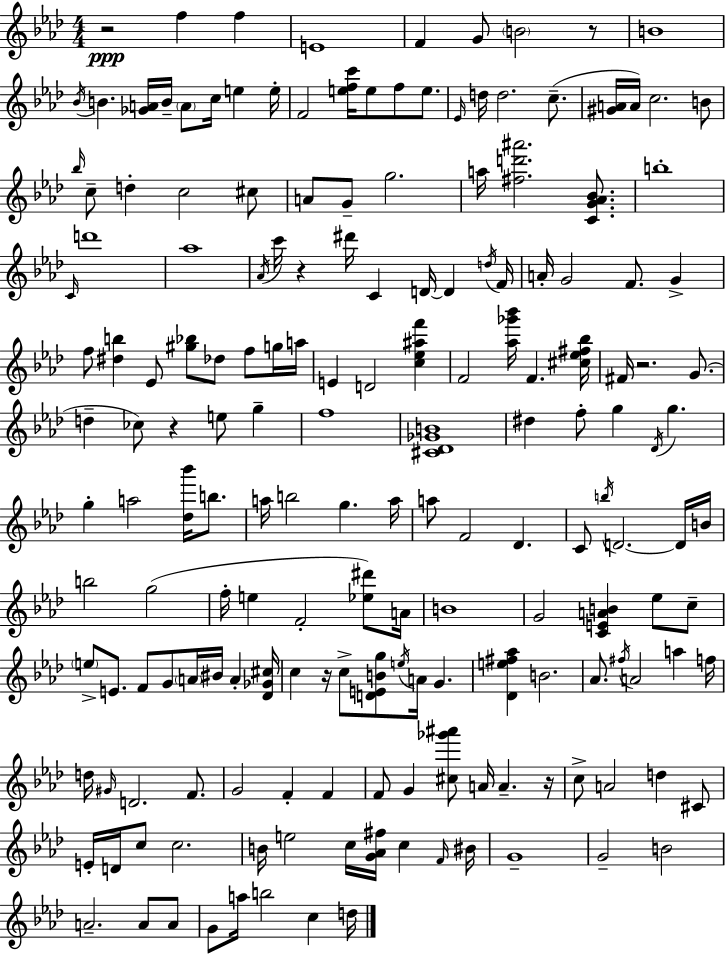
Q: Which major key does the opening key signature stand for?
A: Ab major